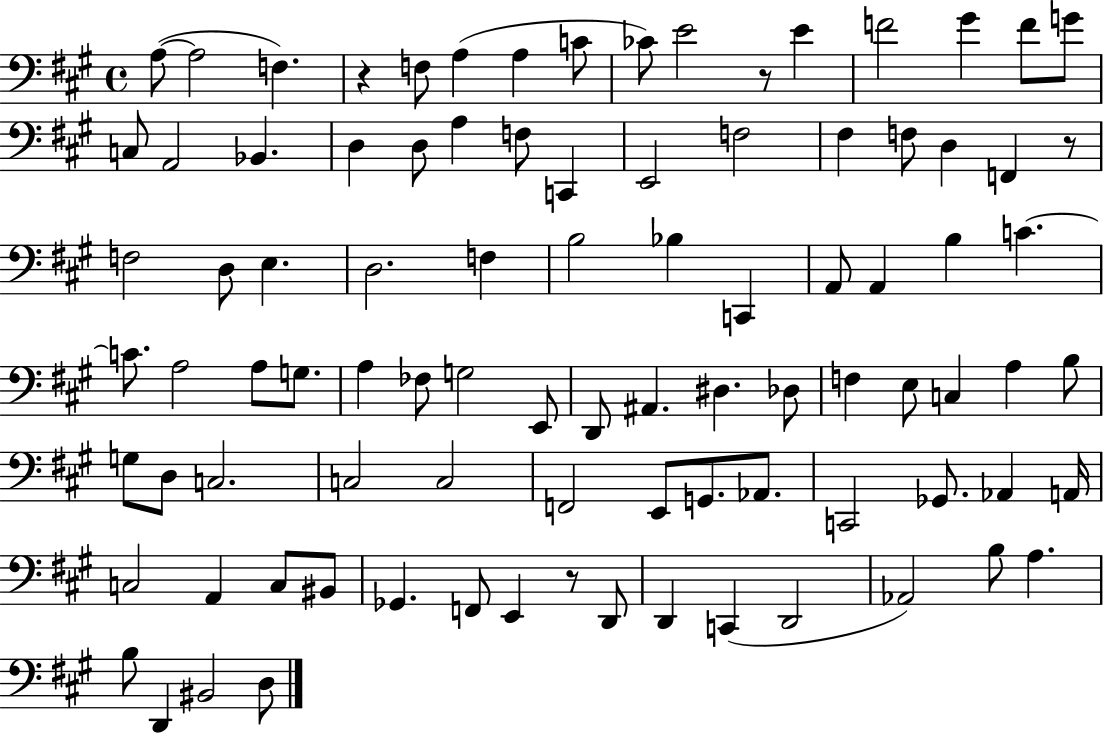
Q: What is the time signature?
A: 4/4